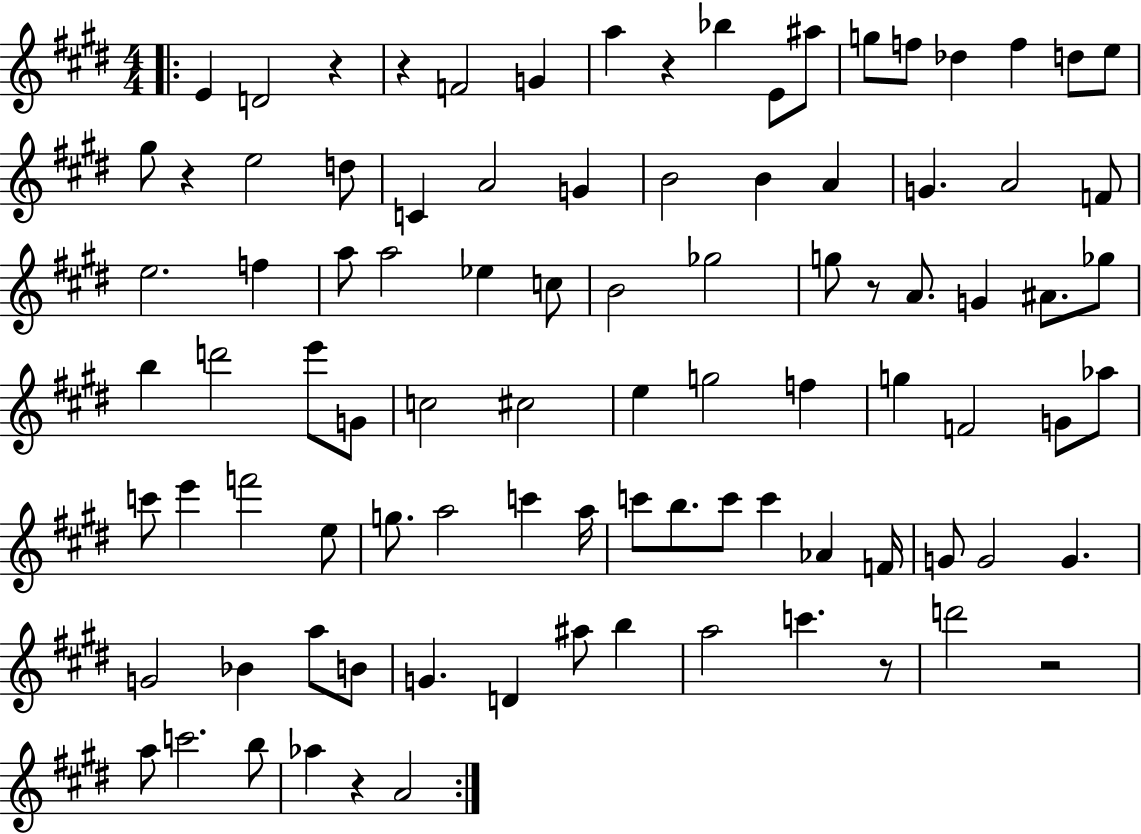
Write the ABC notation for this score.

X:1
T:
M:4/4
L:1/8
K:E
|: E2 =D4 z2 | z2 =F4 =G2 | a2 z2 _b2 E ^a | =g =f _d2 =f2 =d e |
g z2 e4 =d | =C2 A4 =G2 | B4 B2 A2 | =G3 A4 =F |
e6 =f2 | a a4 _e2 =c | B4 _g4 | =g z A3/2 =G2 ^A3/2 _g |
b2 =d'4 e' =G | =c4 ^c4 | e2 =g4 =f2 | =g2 =F4 =G _a |
=c' e'2 =f'4 e | =g3/2 a4 =c'2 a/2 | =c' b3/2 =c' =c'2 _A2 =F/2 | =G =G4 =G3 |
=G4 _B2 a =B | =G3 =D2 ^a b2 | a4 =c'3 z | =d'4 z4 |
a =c'6 b | _a2 z2 =A4 :|